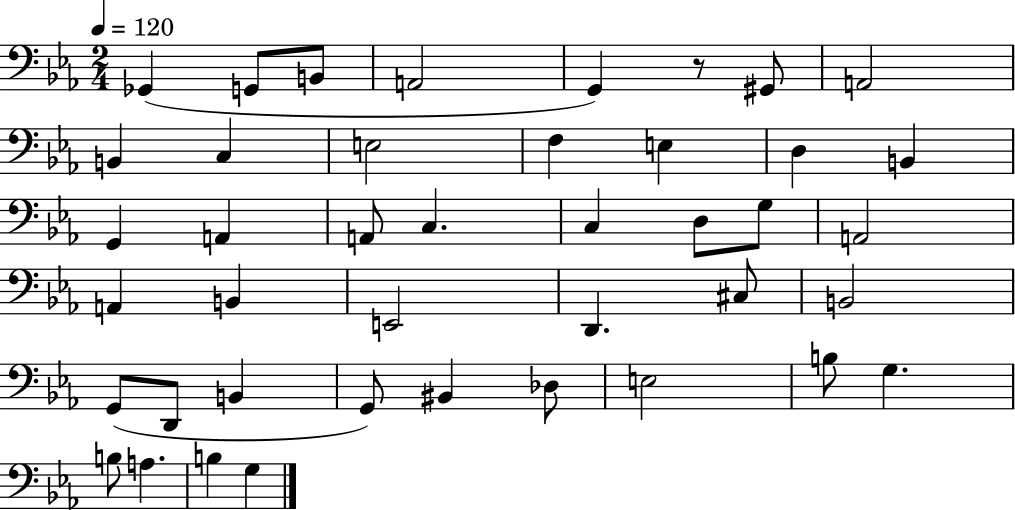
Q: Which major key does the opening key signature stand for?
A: Eb major